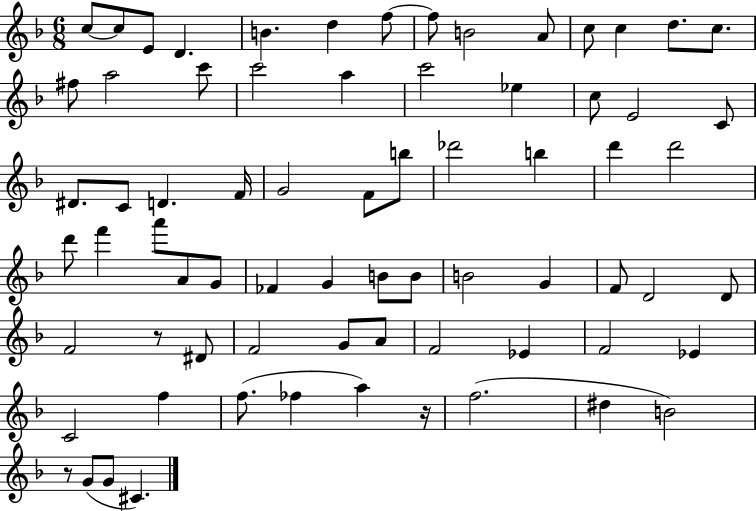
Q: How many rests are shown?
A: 3